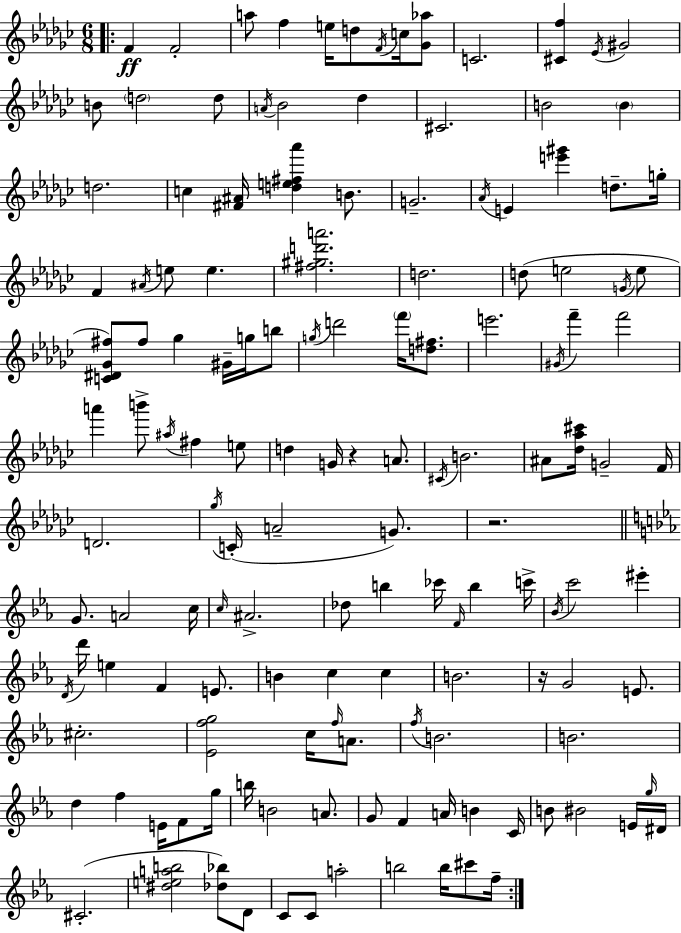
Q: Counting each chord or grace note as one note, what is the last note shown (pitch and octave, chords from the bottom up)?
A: F5